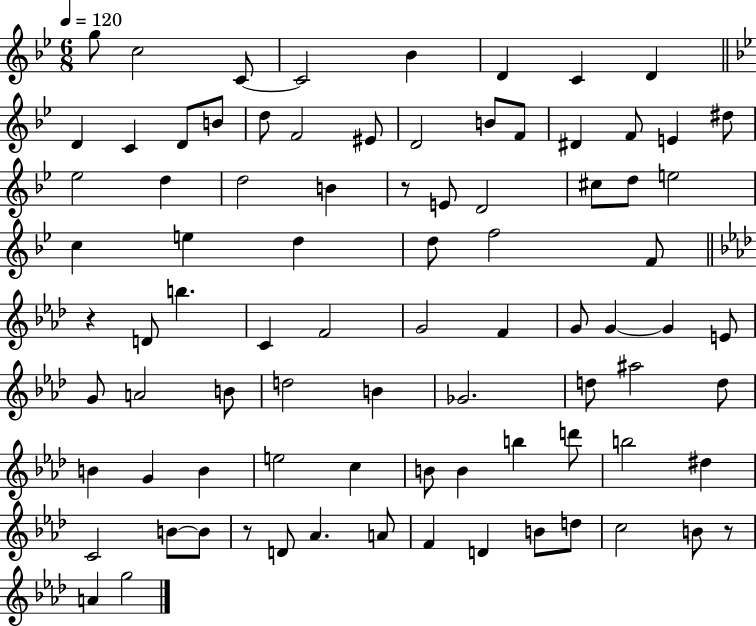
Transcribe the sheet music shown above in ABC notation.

X:1
T:
M:6/8
L:1/8
Q:1/4=120
K:Bb
g c4 C- | C4 B2 | D2 C2 D2 ||
K:Gm
D2 C2 D =B | d F4 ^E | D4 =B F | ^D2 F =E2 ^d |
e4 d2 | d4 =B2 | z =E D4 | ^c d =e4 |
c2 =e2 d2 | d f4 F ||
K:Ab
z2 =D =b3 | C2 F4 | G4 F2 | G G2- G2 =E |
G =A4 =B | =d4 =B2 | _G6 | =d ^a4 =d |
=B2 G2 =B2 | =e4 c2 | =B =B2 =b2 =d' | =b4 ^d2 |
C4 =B- =B | z =D A3 =A | F2 =D2 =B =d | c4 =B z |
=A2 g4 |]